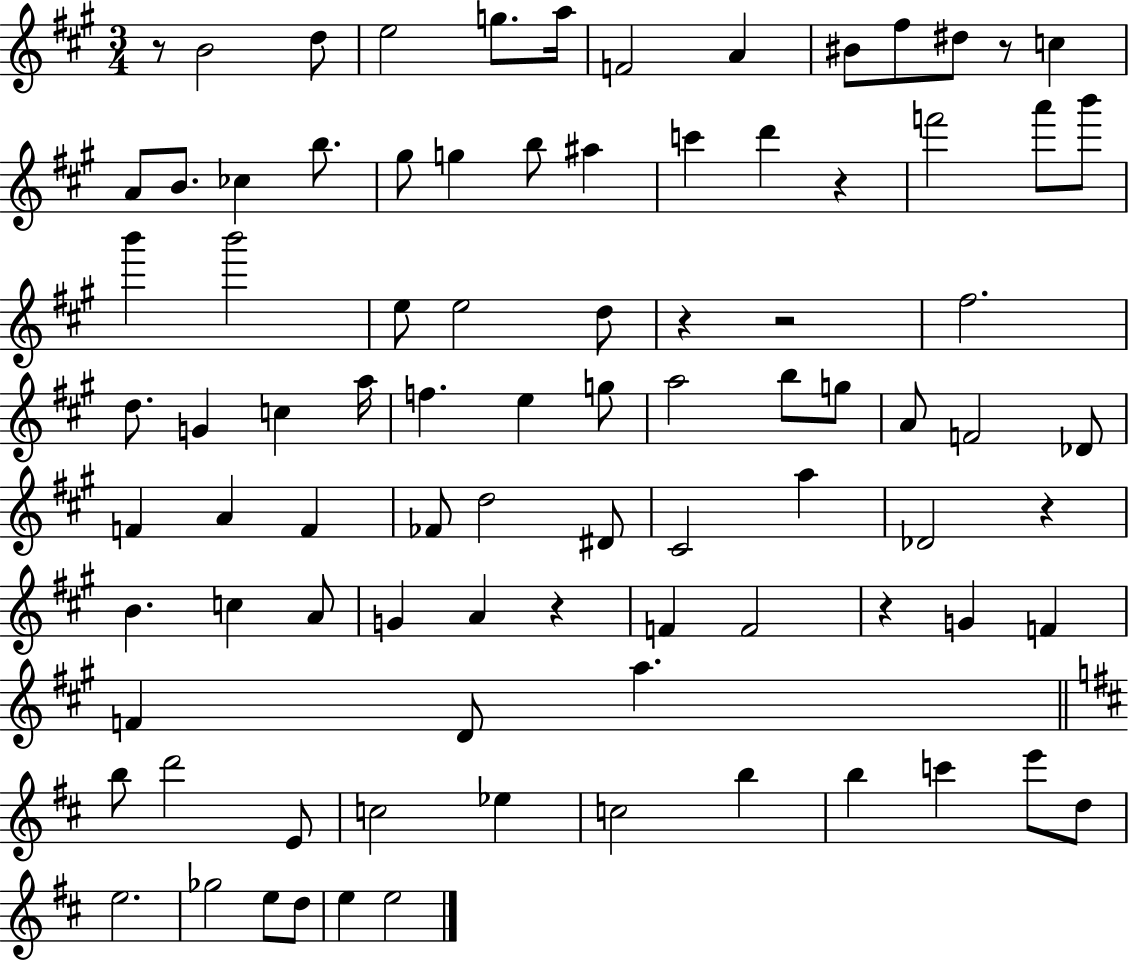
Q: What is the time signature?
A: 3/4